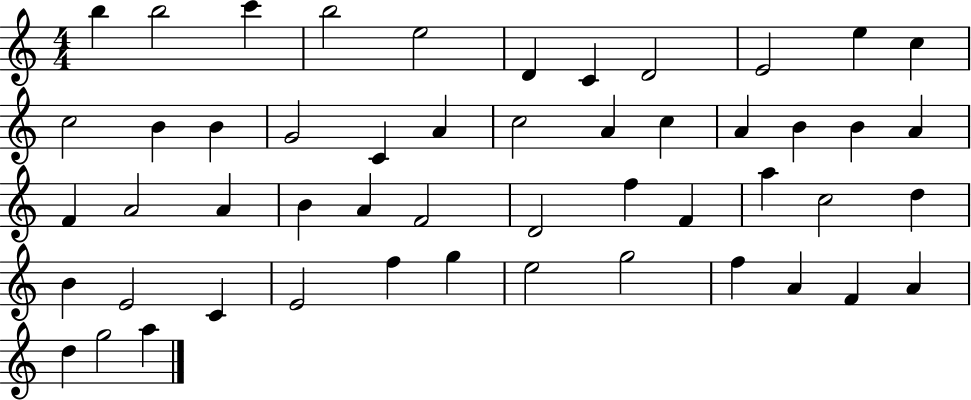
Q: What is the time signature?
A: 4/4